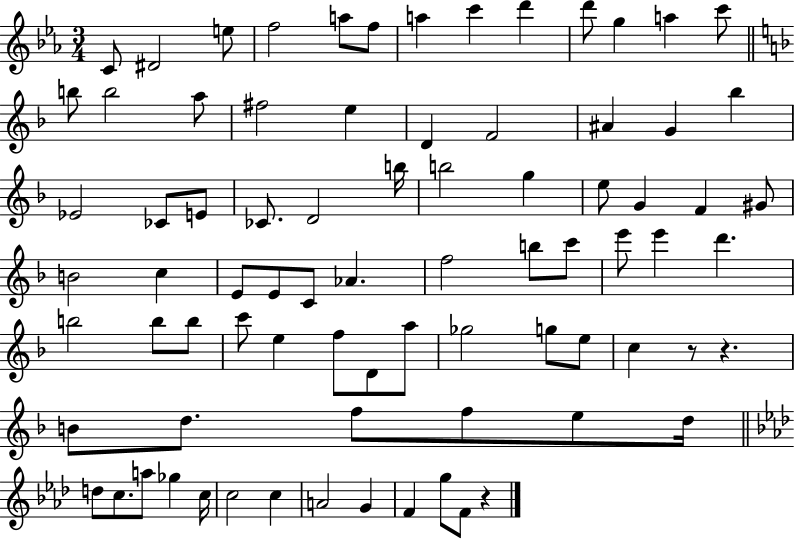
{
  \clef treble
  \numericTimeSignature
  \time 3/4
  \key ees \major
  c'8 dis'2 e''8 | f''2 a''8 f''8 | a''4 c'''4 d'''4 | d'''8 g''4 a''4 c'''8 | \break \bar "||" \break \key f \major b''8 b''2 a''8 | fis''2 e''4 | d'4 f'2 | ais'4 g'4 bes''4 | \break ees'2 ces'8 e'8 | ces'8. d'2 b''16 | b''2 g''4 | e''8 g'4 f'4 gis'8 | \break b'2 c''4 | e'8 e'8 c'8 aes'4. | f''2 b''8 c'''8 | e'''8 e'''4 d'''4. | \break b''2 b''8 b''8 | c'''8 e''4 f''8 d'8 a''8 | ges''2 g''8 e''8 | c''4 r8 r4. | \break b'8 d''8. f''8 f''8 e''8 d''16 | \bar "||" \break \key aes \major d''8 c''8. a''8 ges''4 c''16 | c''2 c''4 | a'2 g'4 | f'4 g''8 f'8 r4 | \break \bar "|."
}